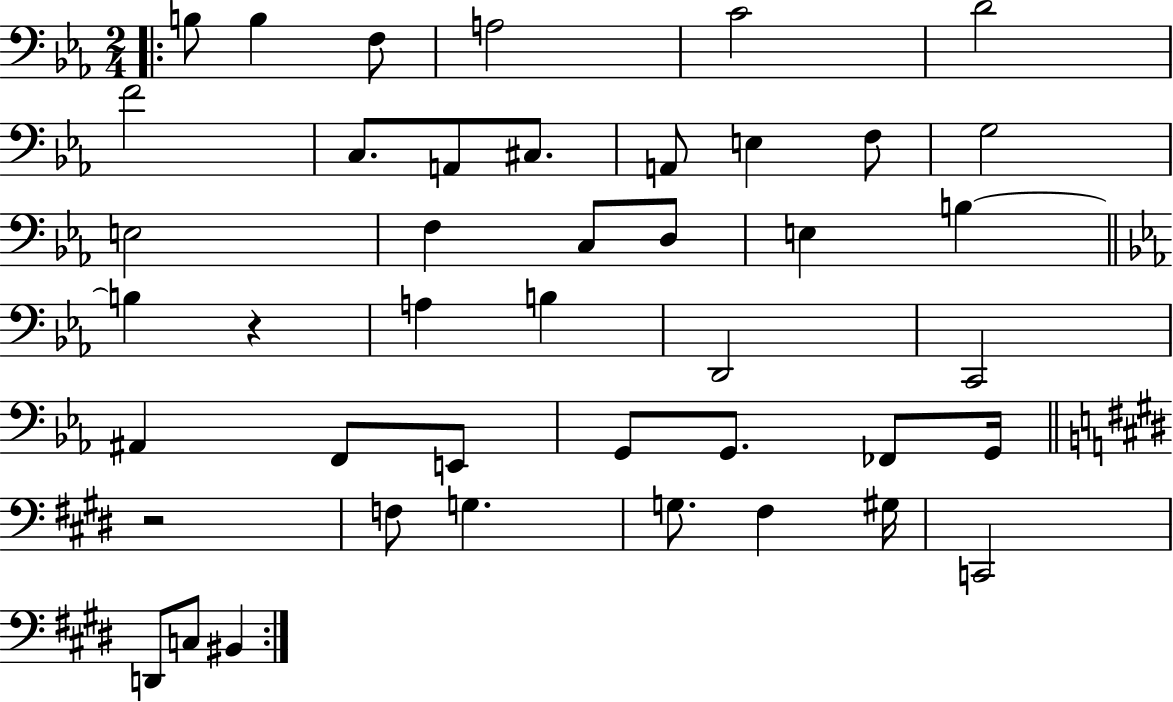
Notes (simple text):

B3/e B3/q F3/e A3/h C4/h D4/h F4/h C3/e. A2/e C#3/e. A2/e E3/q F3/e G3/h E3/h F3/q C3/e D3/e E3/q B3/q B3/q R/q A3/q B3/q D2/h C2/h A#2/q F2/e E2/e G2/e G2/e. Fb2/e G2/s R/h F3/e G3/q. G3/e. F#3/q G#3/s C2/h D2/e C3/e B#2/q